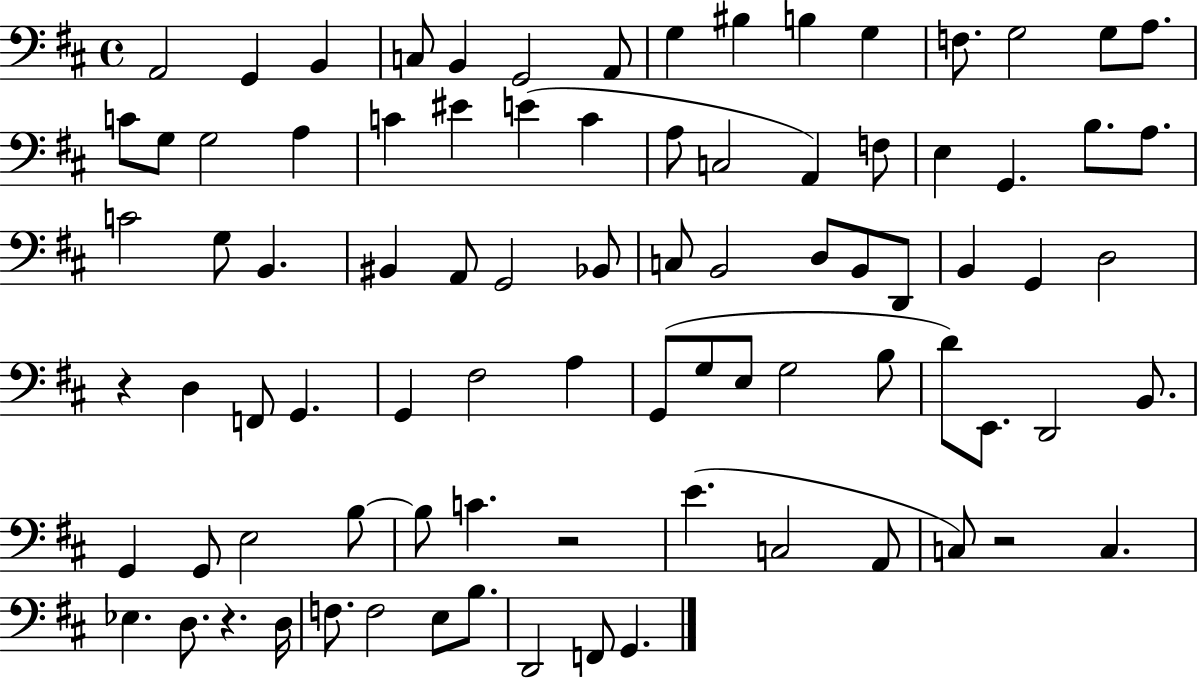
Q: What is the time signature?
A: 4/4